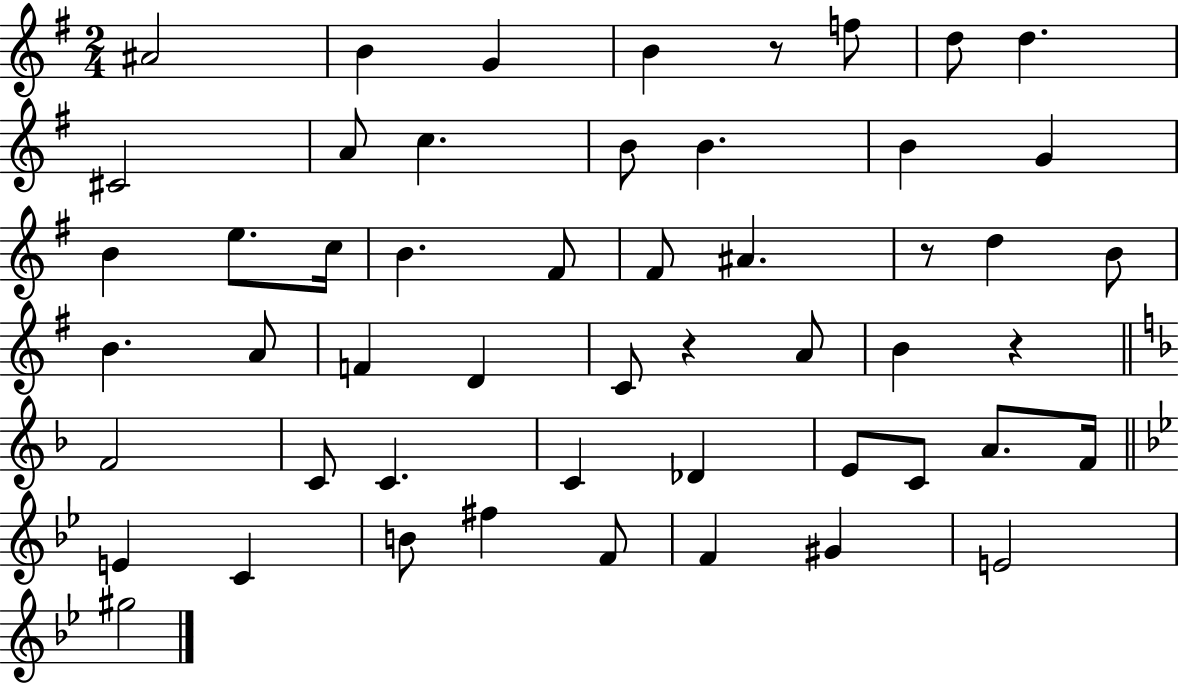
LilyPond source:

{
  \clef treble
  \numericTimeSignature
  \time 2/4
  \key g \major
  ais'2 | b'4 g'4 | b'4 r8 f''8 | d''8 d''4. | \break cis'2 | a'8 c''4. | b'8 b'4. | b'4 g'4 | \break b'4 e''8. c''16 | b'4. fis'8 | fis'8 ais'4. | r8 d''4 b'8 | \break b'4. a'8 | f'4 d'4 | c'8 r4 a'8 | b'4 r4 | \break \bar "||" \break \key f \major f'2 | c'8 c'4. | c'4 des'4 | e'8 c'8 a'8. f'16 | \break \bar "||" \break \key bes \major e'4 c'4 | b'8 fis''4 f'8 | f'4 gis'4 | e'2 | \break gis''2 | \bar "|."
}